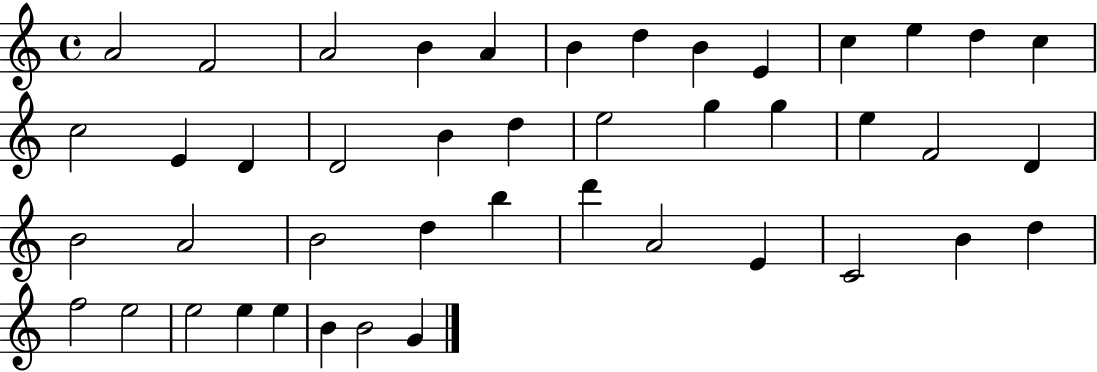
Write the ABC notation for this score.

X:1
T:
M:C
L:1/8
K:C
A4 F4 | A4 B2 A2 | B2 d2 B2 E2 | c2 e2 d2 c2 |
c4 E2 D2 | D4 B2 d2 | e4 g2 g2 | e2 F4 D2 |
B4 A4 | B4 d2 b2 | d'2 A4 E2 | C4 B2 d2 |
f4 e4 | e4 e2 e2 | B2 B4 G2 |]